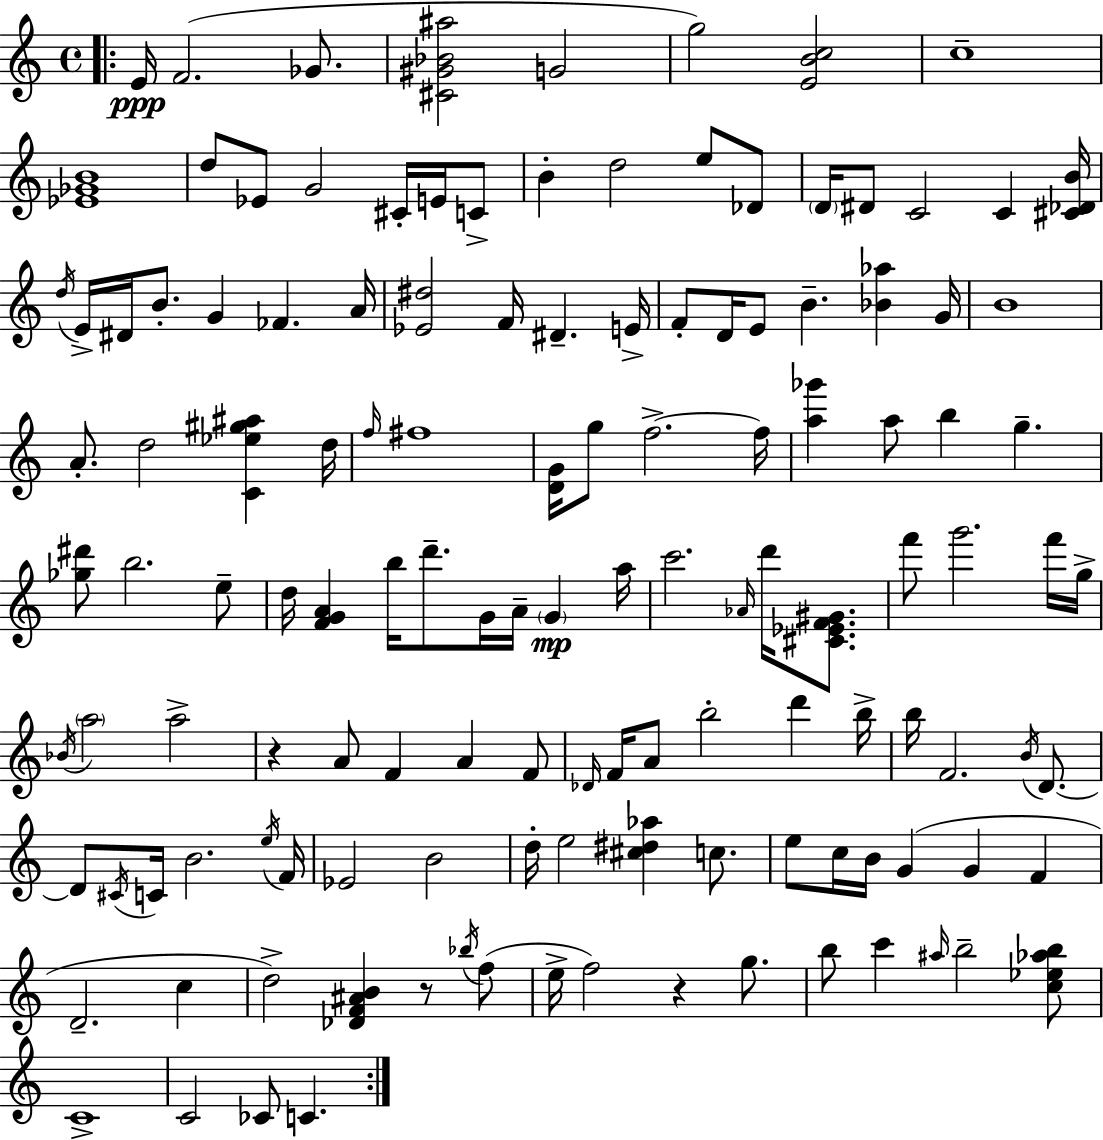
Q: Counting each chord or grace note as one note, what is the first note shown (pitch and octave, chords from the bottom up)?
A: E4